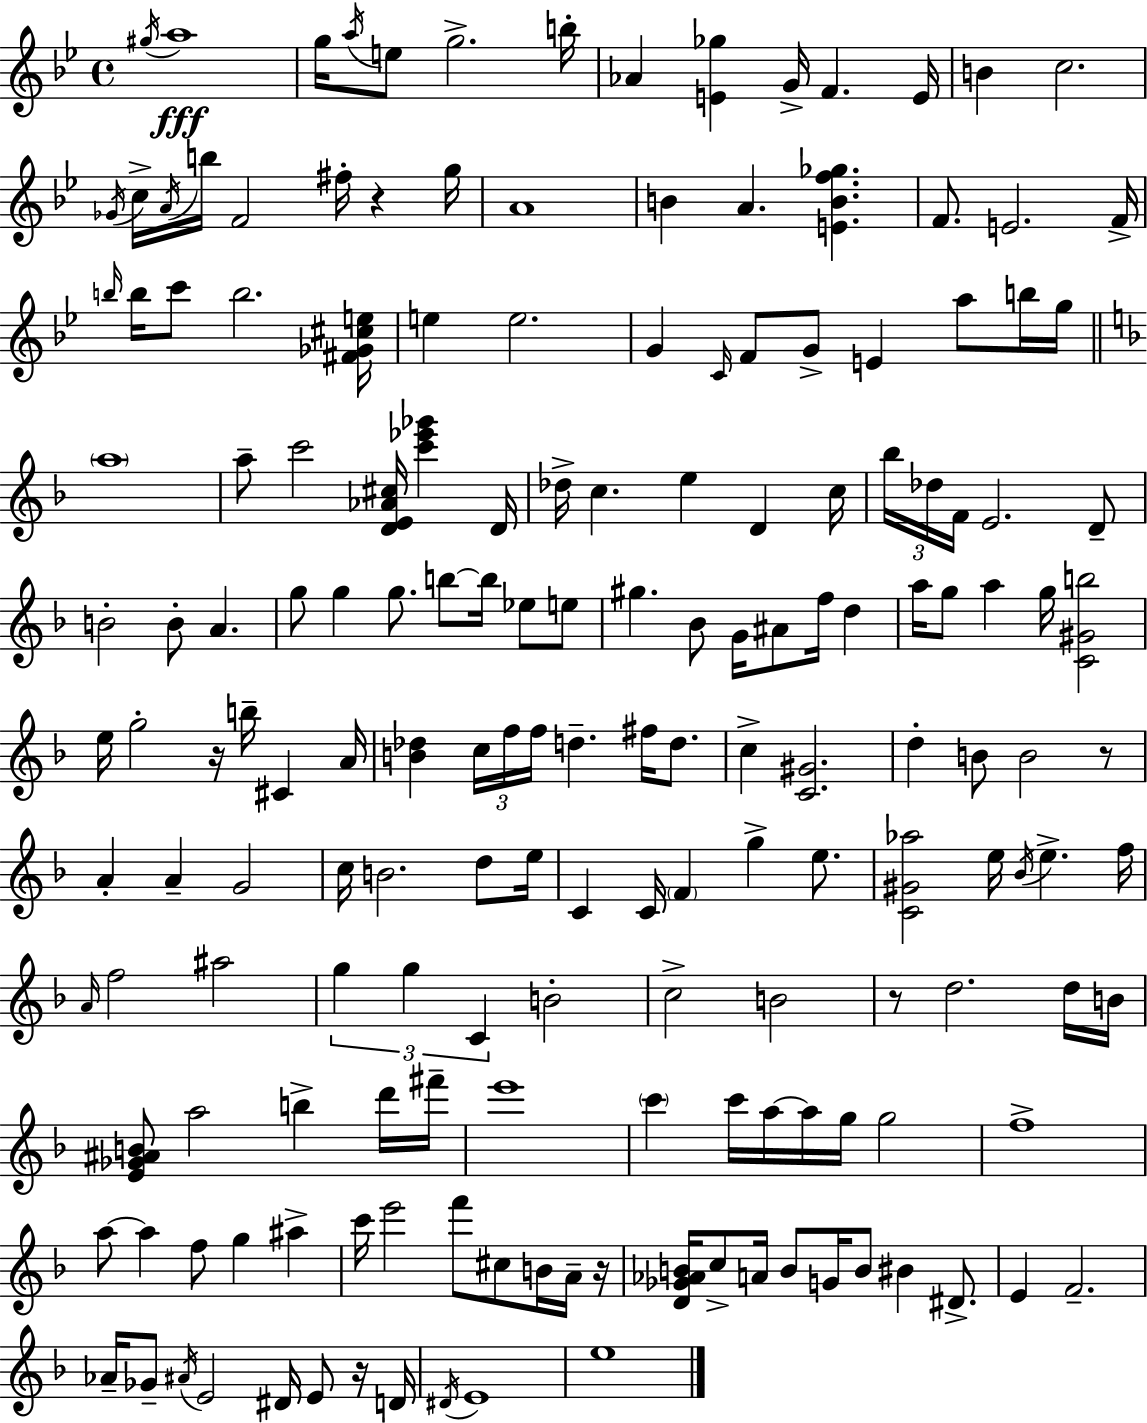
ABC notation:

X:1
T:
M:C
L:1/8
K:Bb
{/^g/2} !fff!a8 | g/2 {/a/2} =e !accent!g6 .=b/2 | _A2 [=E_g]2 !accent!=G/2 F3 =E/2 | =B2 c6 |
{/_G/2} !accent!c/2 {/A/2} =b/2 F4 .^f/2 z2 =g/2 | A8 | =B2 A3 [=E=Bf_g]3 | F3/2 =E6 !accent!F/2 |
{=b/2} =b/2 c' =b6 [^F_G^c=e]/2 | =e2 =e6 | G2 {C/2} F !accent!G =E2 a =b/2 g/2 ||
K:Dm
a8 | !tenuto!a c'4 [DE_A^c]/2 [=c'_e'_g']2 D/2 | !accent!_d/2 c3 e2 =D2 c/2 | (3b/2 _d/2 F/2 E6 !tenuto!=D |
.=B4 .=B A3 | g g2 g3/2 =b- =b/2 _e =e | ^g3 B =G/2 ^A f/2 d2 | a/2 g a2 g/2 [C^G=b]4 |
e/2 .g4 z/2 !tenuto!=b/2 ^C2 A/2 | [=B_d]2 (3c/2 f/2 f/2 !tenuto!=d3 ^f/2 =d3/2 | !accent!c2 [C^G]6 | .d2 =B =B4 z |
.A2 !tenuto!A2 G4 | c/2 =B6 d e/2 | C2 C/2 F2 !accent!g2 e3/2 | [C^G_a]4 e/2 {/B/2} !accent!e3 f/2 |
{A/2} f4 ^a4 | (3g2 g2 C2 .=B4 | !accent!c4 =B4 | z d6 d/2 =B/2 |
[E_G^A=B] =a4 !accent!=b2 d'/2 !tenuto!^f'/2 | e'8 | c'2 c'/2 a/2- a/2 g/2 g4 | !accent!f8 |
a- a2 f g2 !accent!^a2 | c'/2 e'4 f' ^c =B/2 !tenuto!A/2 z/2 | [D_G_A=B]/2 !accent!c =A/2 =B =G/2 =B ^B2 !accent!^D3/2 | E2 !tenuto!F6 |
!tenuto!_A/2 !tenuto!_G {/^A/2} E4 ^D/2 E z/2 =D/2 | {/^D/2} E8 | e8 |]